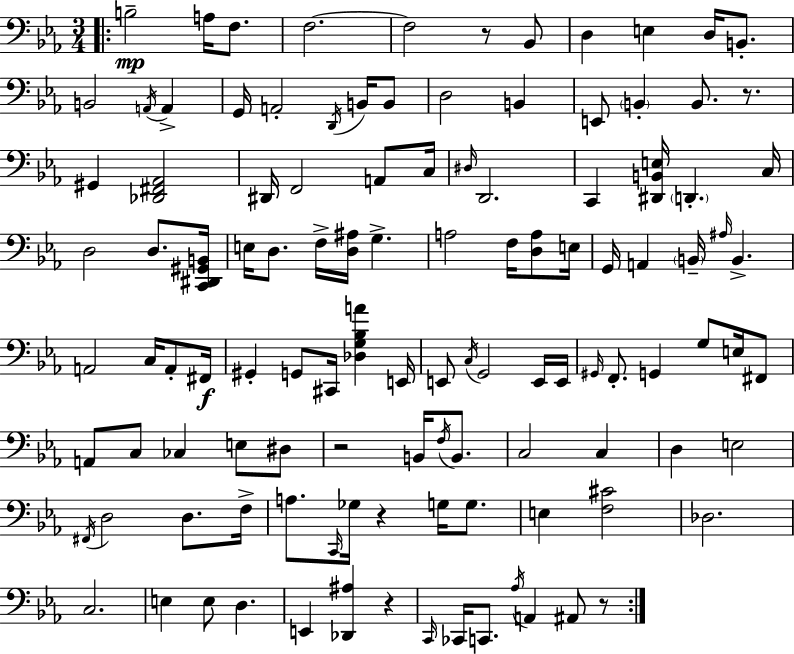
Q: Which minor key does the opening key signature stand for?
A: C minor